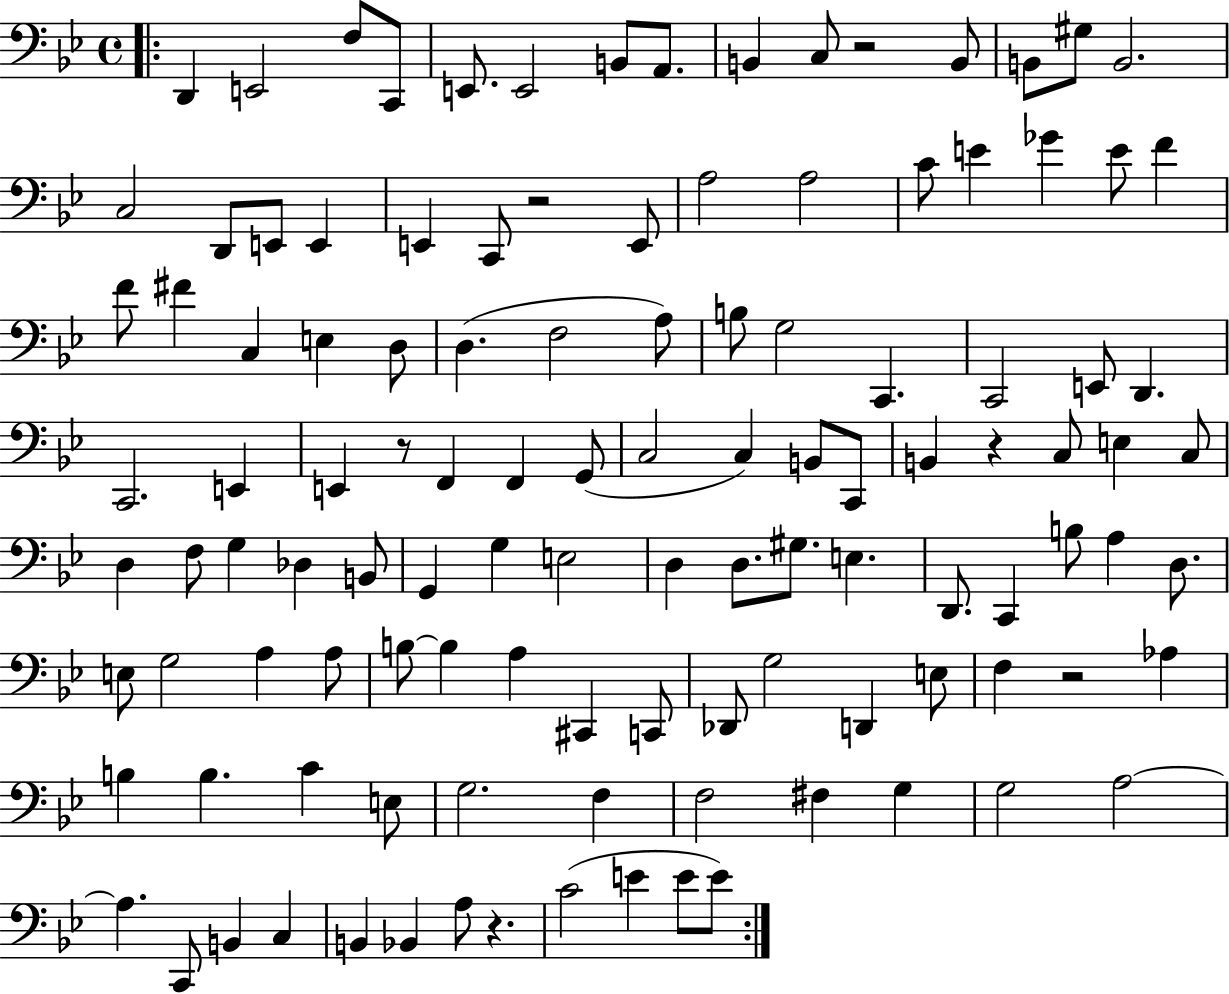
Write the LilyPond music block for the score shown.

{
  \clef bass
  \time 4/4
  \defaultTimeSignature
  \key bes \major
  \repeat volta 2 { \bar ".|:" d,4 e,2 f8 c,8 | e,8. e,2 b,8 a,8. | b,4 c8 r2 b,8 | b,8 gis8 b,2. | \break c2 d,8 e,8 e,4 | e,4 c,8 r2 e,8 | a2 a2 | c'8 e'4 ges'4 e'8 f'4 | \break f'8 fis'4 c4 e4 d8 | d4.( f2 a8) | b8 g2 c,4. | c,2 e,8 d,4. | \break c,2. e,4 | e,4 r8 f,4 f,4 g,8( | c2 c4) b,8 c,8 | b,4 r4 c8 e4 c8 | \break d4 f8 g4 des4 b,8 | g,4 g4 e2 | d4 d8. gis8. e4. | d,8. c,4 b8 a4 d8. | \break e8 g2 a4 a8 | b8~ b4 a4 cis,4 c,8 | des,8 g2 d,4 e8 | f4 r2 aes4 | \break b4 b4. c'4 e8 | g2. f4 | f2 fis4 g4 | g2 a2~ | \break a4. c,8 b,4 c4 | b,4 bes,4 a8 r4. | c'2( e'4 e'8 e'8) | }
}